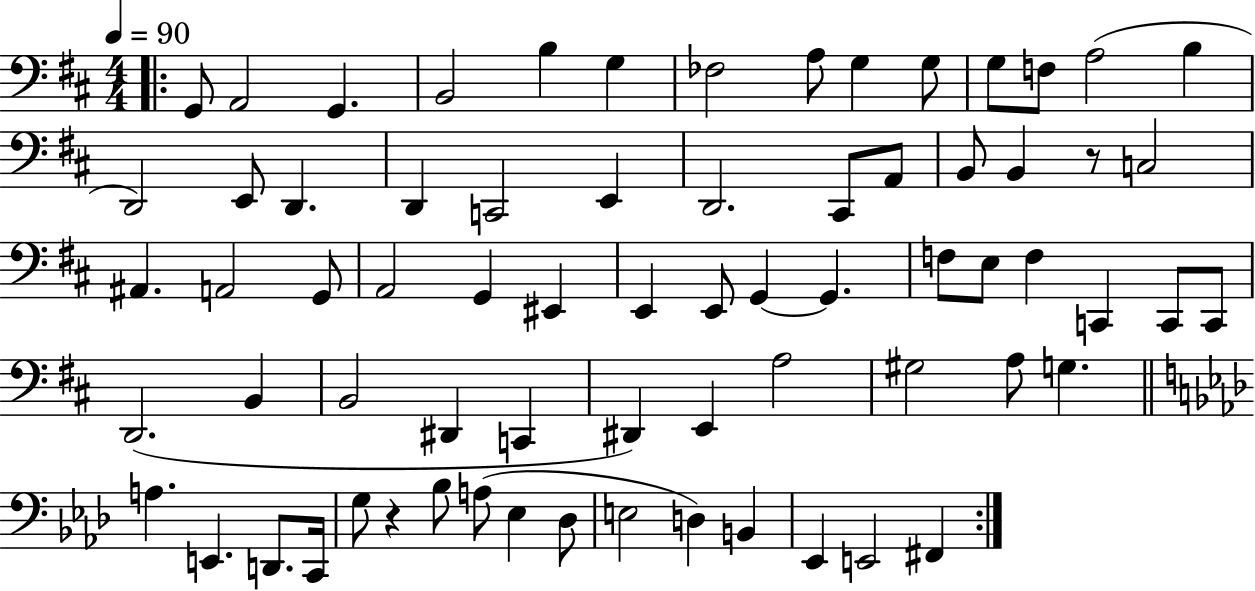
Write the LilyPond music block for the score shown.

{
  \clef bass
  \numericTimeSignature
  \time 4/4
  \key d \major
  \tempo 4 = 90
  \repeat volta 2 { \bar ".|:" g,8 a,2 g,4. | b,2 b4 g4 | fes2 a8 g4 g8 | g8 f8 a2( b4 | \break d,2) e,8 d,4. | d,4 c,2 e,4 | d,2. cis,8 a,8 | b,8 b,4 r8 c2 | \break ais,4. a,2 g,8 | a,2 g,4 eis,4 | e,4 e,8 g,4~ g,4. | f8 e8 f4 c,4 c,8 c,8 | \break d,2.( b,4 | b,2 dis,4 c,4 | dis,4) e,4 a2 | gis2 a8 g4. | \break \bar "||" \break \key f \minor a4. e,4. d,8. c,16 | g8 r4 bes8 a8( ees4 des8 | e2 d4) b,4 | ees,4 e,2 fis,4 | \break }
}